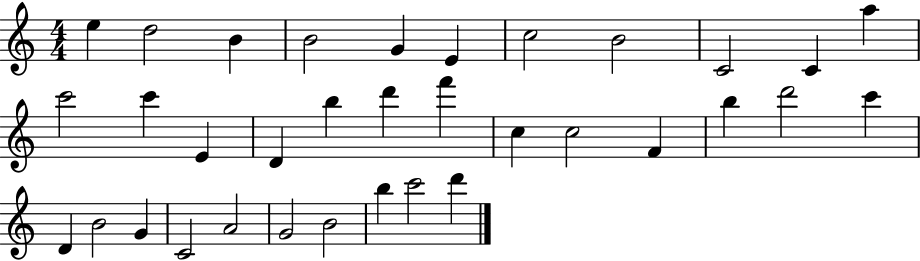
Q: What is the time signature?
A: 4/4